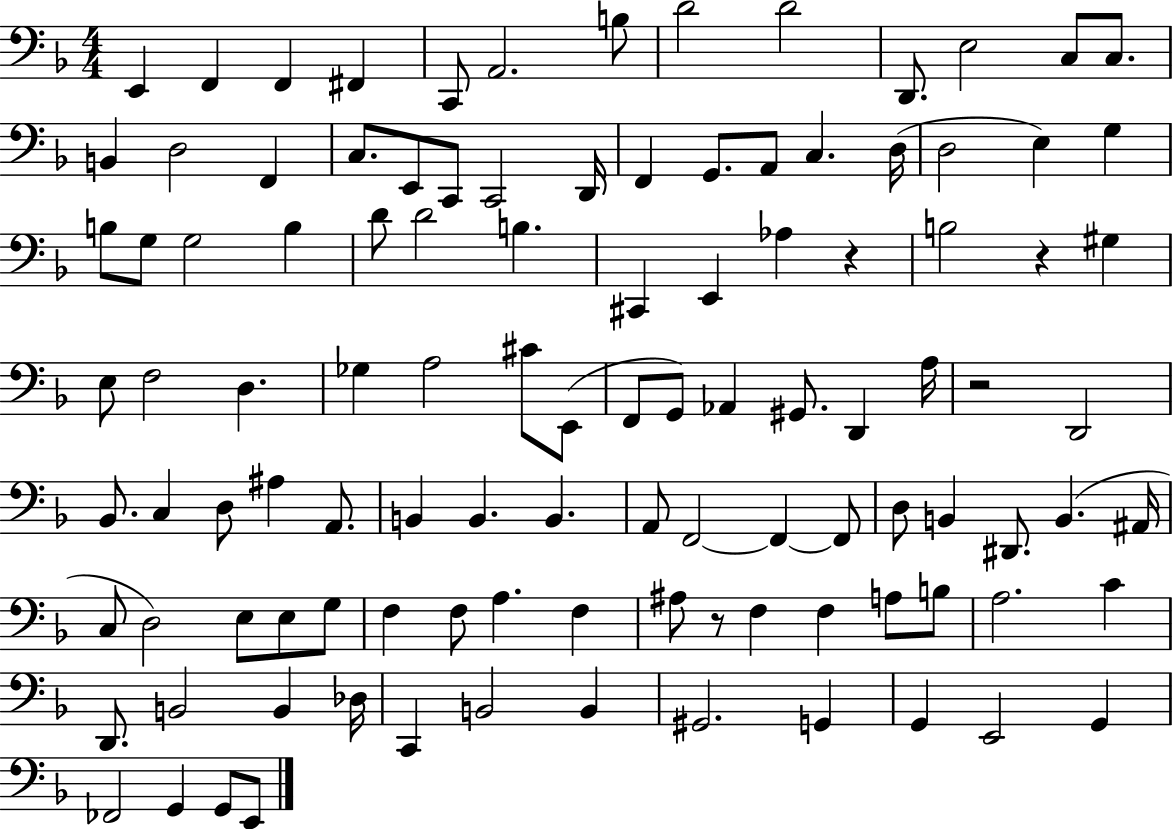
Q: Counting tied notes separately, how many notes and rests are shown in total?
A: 108